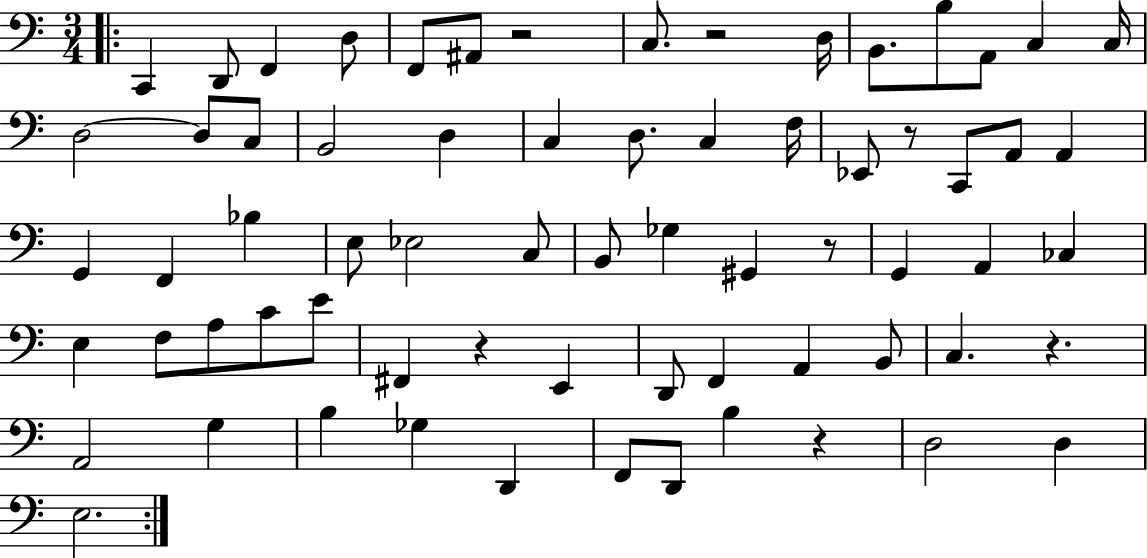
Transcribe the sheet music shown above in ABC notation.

X:1
T:
M:3/4
L:1/8
K:C clef=bass
|: C,,2 D,, F,,2 D, | F,, ^A,, z4 | C,3/2 z4 D,/2 | B,,3/2 B, A,, C,2 C,/2 |
D,4- D, C, | B,,4 D,2 | C,2 D,3/2 C,2 F,/2 | _E,, z C,, A,, A,,2 |
G,,2 F,,2 _B,2 | E, _E,4 C, | B,, _G,2 ^G,,2 z | G,,2 A,,2 _C,2 |
E,2 F, A, C E | ^F,,2 z2 E,,2 | D,, F,,2 A,,2 B,, | C,3 z3 |
A,,4 G,2 | B,2 _G,2 D,,2 | F,, D,, B,2 z2 | D,4 D,2 |
E,6 :|